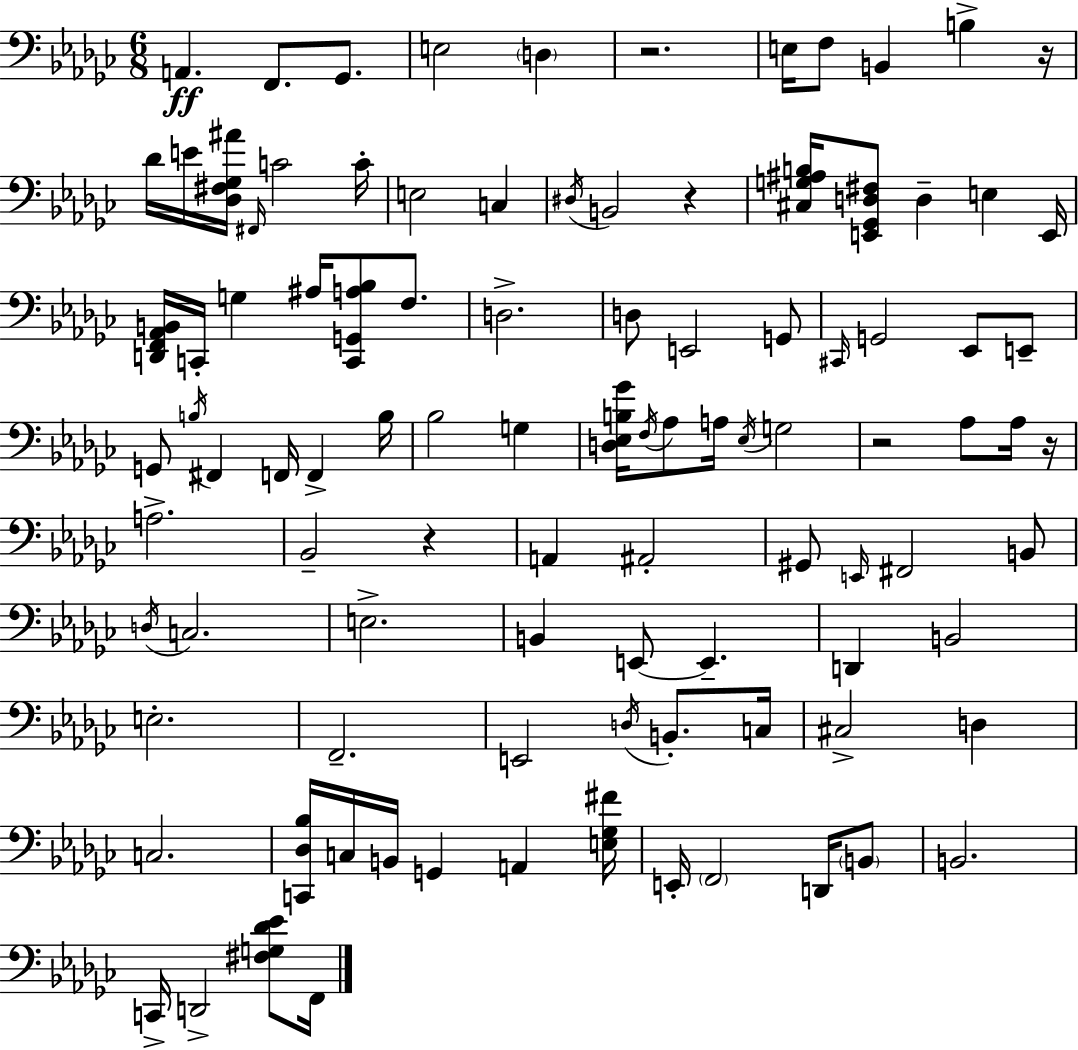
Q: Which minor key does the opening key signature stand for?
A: Eb minor